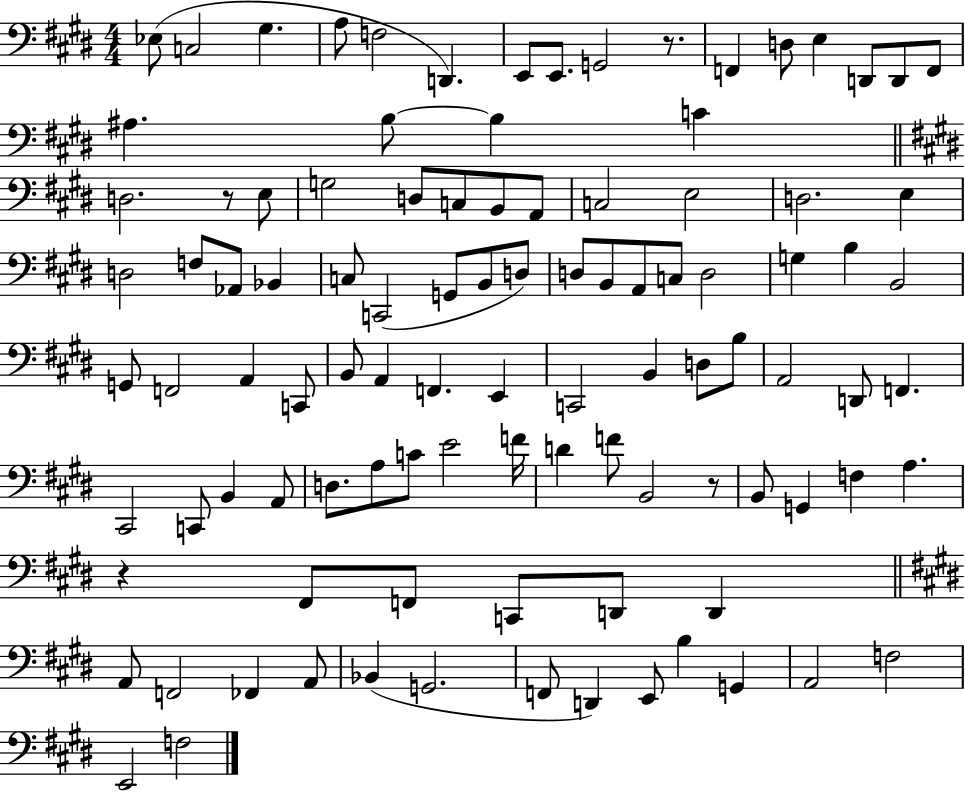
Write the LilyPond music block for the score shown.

{
  \clef bass
  \numericTimeSignature
  \time 4/4
  \key e \major
  ees8( c2 gis4. | a8 f2 d,4.) | e,8 e,8. g,2 r8. | f,4 d8 e4 d,8 d,8 f,8 | \break ais4. b8~ b4 c'4 | \bar "||" \break \key e \major d2. r8 e8 | g2 d8 c8 b,8 a,8 | c2 e2 | d2. e4 | \break d2 f8 aes,8 bes,4 | c8 c,2( g,8 b,8 d8) | d8 b,8 a,8 c8 d2 | g4 b4 b,2 | \break g,8 f,2 a,4 c,8 | b,8 a,4 f,4. e,4 | c,2 b,4 d8 b8 | a,2 d,8 f,4. | \break cis,2 c,8 b,4 a,8 | d8. a8 c'8 e'2 f'16 | d'4 f'8 b,2 r8 | b,8 g,4 f4 a4. | \break r4 fis,8 f,8 c,8 d,8 d,4 | \bar "||" \break \key e \major a,8 f,2 fes,4 a,8 | bes,4( g,2. | f,8 d,4) e,8 b4 g,4 | a,2 f2 | \break e,2 f2 | \bar "|."
}